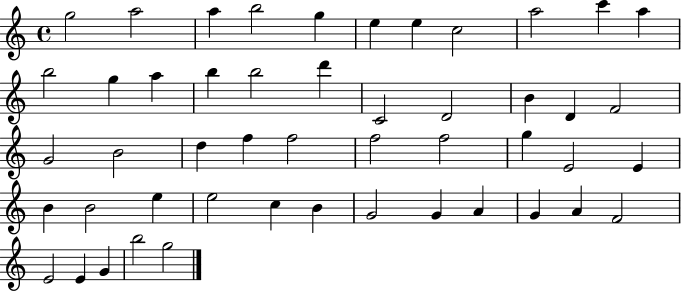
X:1
T:
M:C
L:1/8
K:C
g4 a4 | a2 b4 g2 | e2 e2 c4 | a4 c'2 a2 |
b4 g2 a2 | b2 b4 d'2 | C4 D4 | B2 D2 F4 |
G4 B4 | d2 f2 f4 | f4 f4 | g2 E4 E2 |
B2 B4 e2 | e4 c2 B2 | G4 G2 A2 | G2 A2 F4 |
E4 E2 G2 | b4 g4 |]